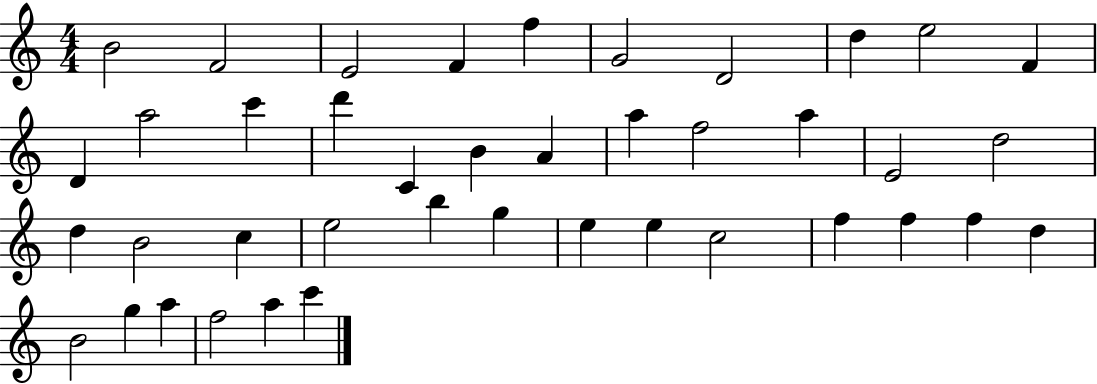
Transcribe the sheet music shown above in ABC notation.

X:1
T:
M:4/4
L:1/8
K:C
B4 F4 | E4 F2 f2 | G4 D4 | d2 e4 F2 |
D2 a4 c'2 | d'2 C2 B2 A2 | a2 f4 a2 | E4 d4 |
d2 B4 c2 | e4 b2 g2 | e2 e2 c4 | f2 f2 f2 d2 |
B4 g2 a2 | f4 a2 c'2 |]